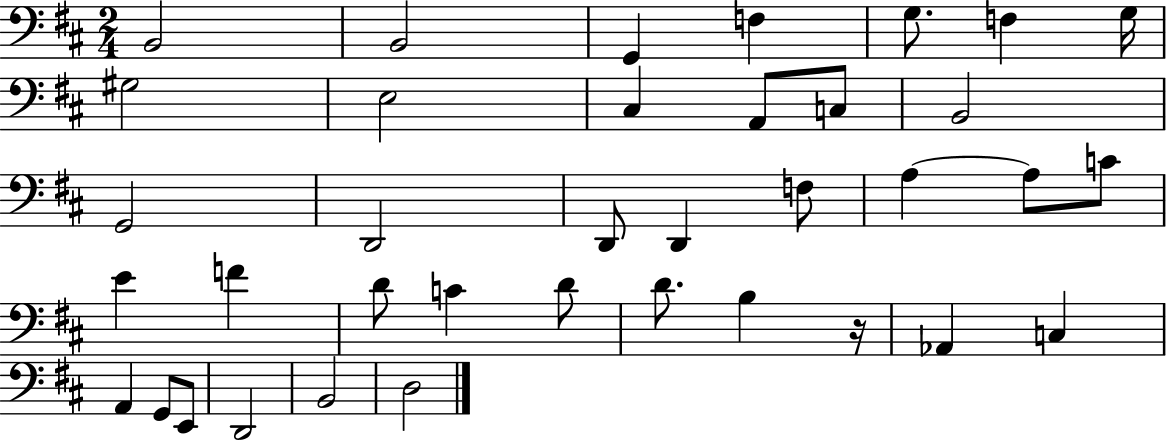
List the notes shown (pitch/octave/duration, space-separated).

B2/h B2/h G2/q F3/q G3/e. F3/q G3/s G#3/h E3/h C#3/q A2/e C3/e B2/h G2/h D2/h D2/e D2/q F3/e A3/q A3/e C4/e E4/q F4/q D4/e C4/q D4/e D4/e. B3/q R/s Ab2/q C3/q A2/q G2/e E2/e D2/h B2/h D3/h